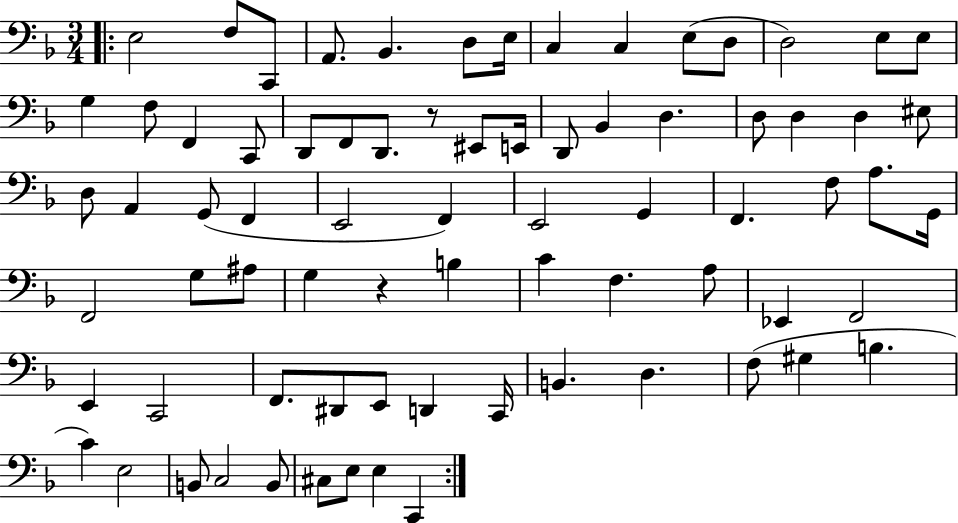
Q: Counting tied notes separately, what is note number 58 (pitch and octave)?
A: D2